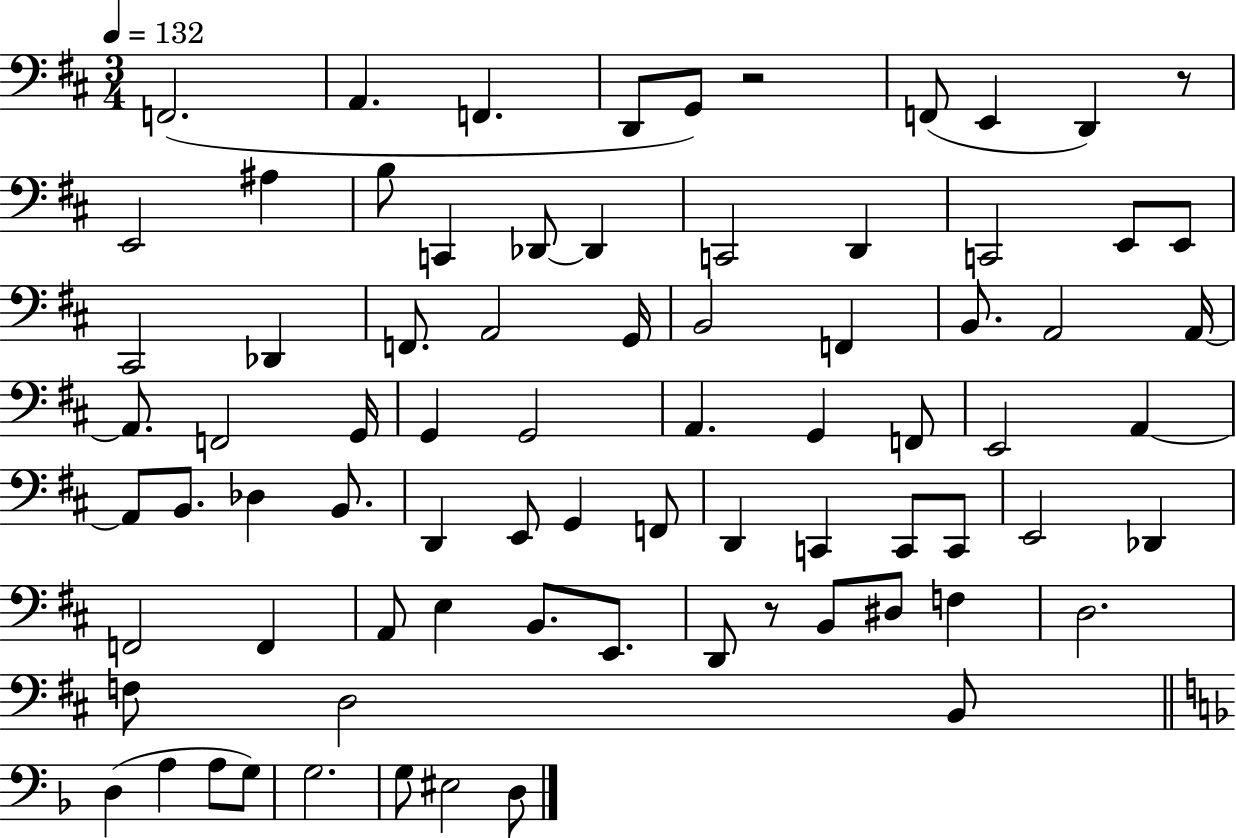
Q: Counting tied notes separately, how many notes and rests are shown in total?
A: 78